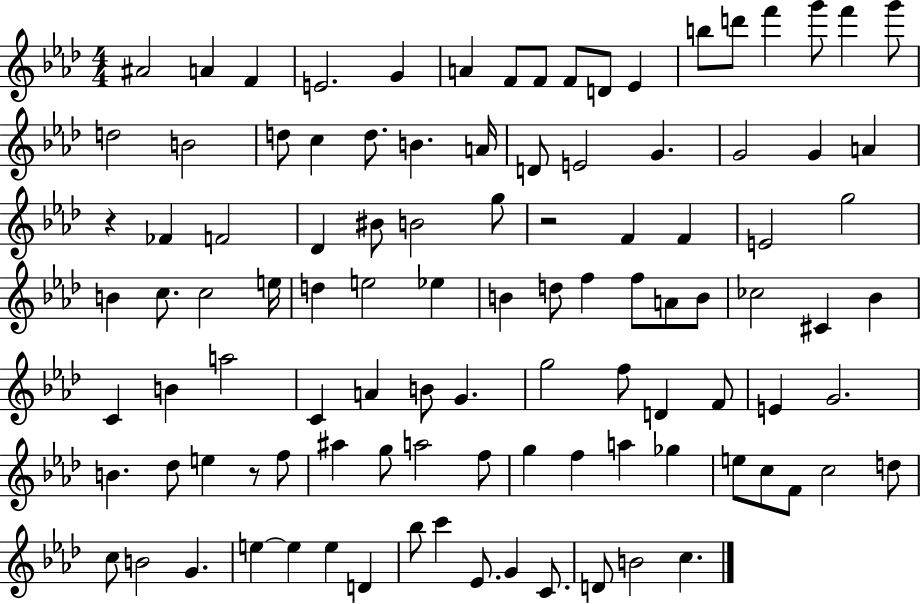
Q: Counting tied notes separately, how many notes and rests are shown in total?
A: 104